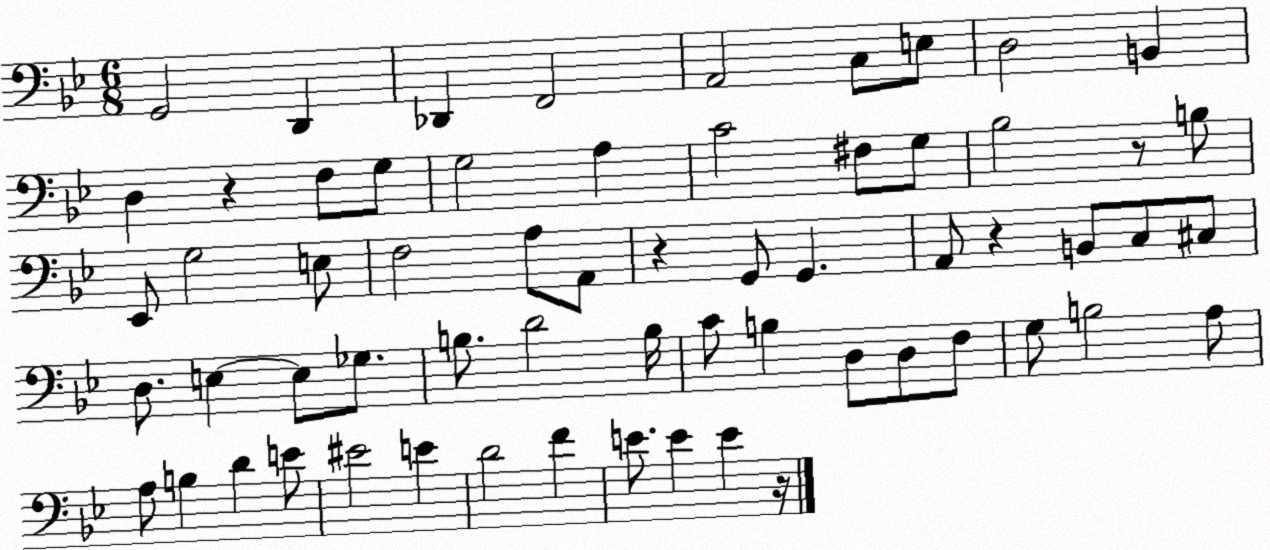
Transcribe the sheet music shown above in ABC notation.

X:1
T:
M:6/8
L:1/8
K:Bb clef=bass
G,,4 D,,2 | _D,,2 F,,4 | A,,4 C, =E, | D,4 =B,,2 |
D,2 z2 F, G, | G,4 A,2 | C4 ^F, G, | B,4 z =B, |
E,, G,4 =E, | F,4 A, A,, | z2 G,, G,,3 | A,, z2 =B,, C, ^C, |
D,3/2 =E,2- =E, _G,3/2 | =B,3/2 D4 =B,/2 | C =B,2 D, D, F, | G, =B,4 A, |
A, =B,2 D2 =E | ^E4 =E2 | D4 F2 | =E3/2 =E2 =E2 z/2 |]